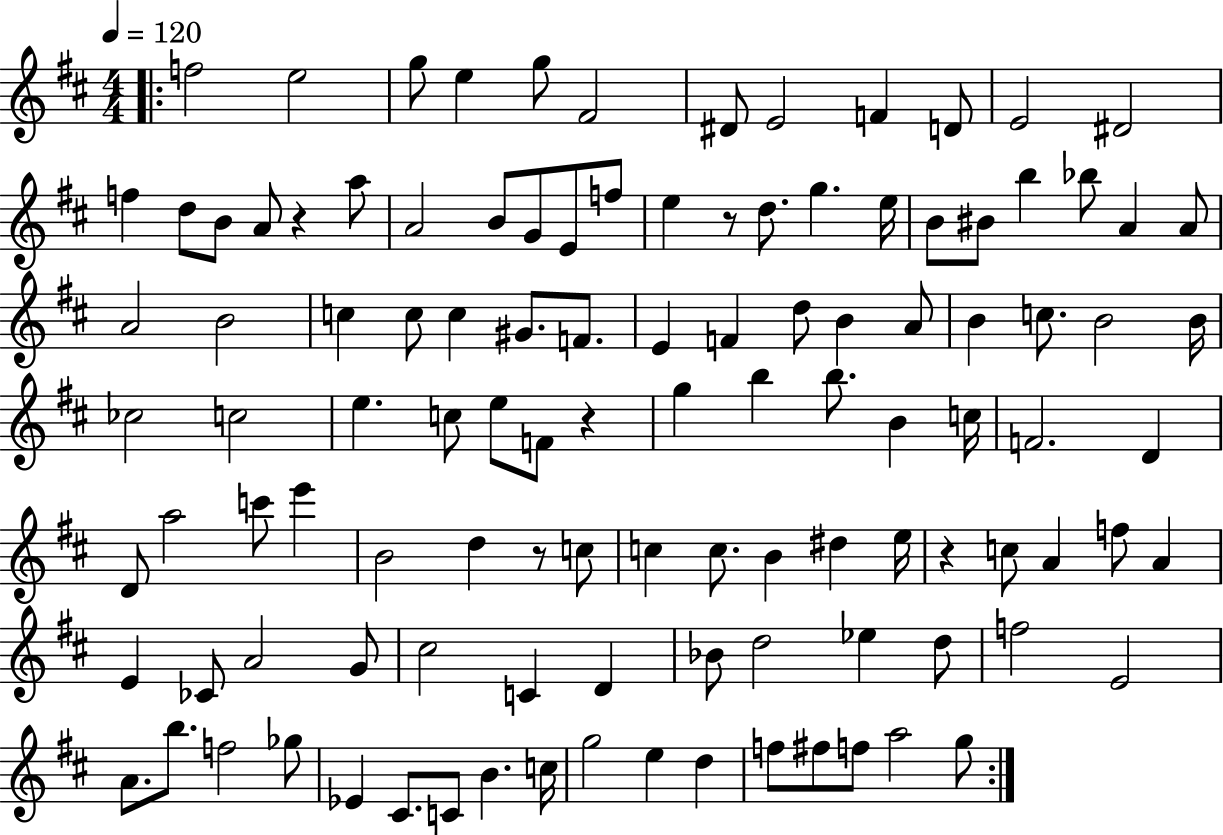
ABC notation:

X:1
T:
M:4/4
L:1/8
Q:1/4=120
K:D
|: =f4 e4 | g e2 g F4 | ^D E4 =F2 =D | E4 ^D4 |
=f2 d B A z2 a | A4 B G E =f | e2 z d3/2 g3 e/2 | B ^B =b2 _b A2 A |
A4 B4 | =c2 =c =c2 ^G3/2 =F3/2 | E2 =F2 d B2 A | B2 =c3/2 B4 B/2 |
_c4 =c4 | e3 =c e =F z2 | g2 b2 b3/2 B2 =c/2 | =F6 D2 |
D a4 =c' e'2 | B4 d2 z =c | =c2 =c3/2 B2 ^d2 e/2 | z2 =c A2 =f A2 |
E2 _C A4 G | c4 =C2 D2 | _B d4 _e2 d | =f4 E4 |
A3/2 b3/2 =f4 _g | _E2 C3/2 =C B3 =c/2 | g4 e2 d2 | =f ^f =f a4 g :|